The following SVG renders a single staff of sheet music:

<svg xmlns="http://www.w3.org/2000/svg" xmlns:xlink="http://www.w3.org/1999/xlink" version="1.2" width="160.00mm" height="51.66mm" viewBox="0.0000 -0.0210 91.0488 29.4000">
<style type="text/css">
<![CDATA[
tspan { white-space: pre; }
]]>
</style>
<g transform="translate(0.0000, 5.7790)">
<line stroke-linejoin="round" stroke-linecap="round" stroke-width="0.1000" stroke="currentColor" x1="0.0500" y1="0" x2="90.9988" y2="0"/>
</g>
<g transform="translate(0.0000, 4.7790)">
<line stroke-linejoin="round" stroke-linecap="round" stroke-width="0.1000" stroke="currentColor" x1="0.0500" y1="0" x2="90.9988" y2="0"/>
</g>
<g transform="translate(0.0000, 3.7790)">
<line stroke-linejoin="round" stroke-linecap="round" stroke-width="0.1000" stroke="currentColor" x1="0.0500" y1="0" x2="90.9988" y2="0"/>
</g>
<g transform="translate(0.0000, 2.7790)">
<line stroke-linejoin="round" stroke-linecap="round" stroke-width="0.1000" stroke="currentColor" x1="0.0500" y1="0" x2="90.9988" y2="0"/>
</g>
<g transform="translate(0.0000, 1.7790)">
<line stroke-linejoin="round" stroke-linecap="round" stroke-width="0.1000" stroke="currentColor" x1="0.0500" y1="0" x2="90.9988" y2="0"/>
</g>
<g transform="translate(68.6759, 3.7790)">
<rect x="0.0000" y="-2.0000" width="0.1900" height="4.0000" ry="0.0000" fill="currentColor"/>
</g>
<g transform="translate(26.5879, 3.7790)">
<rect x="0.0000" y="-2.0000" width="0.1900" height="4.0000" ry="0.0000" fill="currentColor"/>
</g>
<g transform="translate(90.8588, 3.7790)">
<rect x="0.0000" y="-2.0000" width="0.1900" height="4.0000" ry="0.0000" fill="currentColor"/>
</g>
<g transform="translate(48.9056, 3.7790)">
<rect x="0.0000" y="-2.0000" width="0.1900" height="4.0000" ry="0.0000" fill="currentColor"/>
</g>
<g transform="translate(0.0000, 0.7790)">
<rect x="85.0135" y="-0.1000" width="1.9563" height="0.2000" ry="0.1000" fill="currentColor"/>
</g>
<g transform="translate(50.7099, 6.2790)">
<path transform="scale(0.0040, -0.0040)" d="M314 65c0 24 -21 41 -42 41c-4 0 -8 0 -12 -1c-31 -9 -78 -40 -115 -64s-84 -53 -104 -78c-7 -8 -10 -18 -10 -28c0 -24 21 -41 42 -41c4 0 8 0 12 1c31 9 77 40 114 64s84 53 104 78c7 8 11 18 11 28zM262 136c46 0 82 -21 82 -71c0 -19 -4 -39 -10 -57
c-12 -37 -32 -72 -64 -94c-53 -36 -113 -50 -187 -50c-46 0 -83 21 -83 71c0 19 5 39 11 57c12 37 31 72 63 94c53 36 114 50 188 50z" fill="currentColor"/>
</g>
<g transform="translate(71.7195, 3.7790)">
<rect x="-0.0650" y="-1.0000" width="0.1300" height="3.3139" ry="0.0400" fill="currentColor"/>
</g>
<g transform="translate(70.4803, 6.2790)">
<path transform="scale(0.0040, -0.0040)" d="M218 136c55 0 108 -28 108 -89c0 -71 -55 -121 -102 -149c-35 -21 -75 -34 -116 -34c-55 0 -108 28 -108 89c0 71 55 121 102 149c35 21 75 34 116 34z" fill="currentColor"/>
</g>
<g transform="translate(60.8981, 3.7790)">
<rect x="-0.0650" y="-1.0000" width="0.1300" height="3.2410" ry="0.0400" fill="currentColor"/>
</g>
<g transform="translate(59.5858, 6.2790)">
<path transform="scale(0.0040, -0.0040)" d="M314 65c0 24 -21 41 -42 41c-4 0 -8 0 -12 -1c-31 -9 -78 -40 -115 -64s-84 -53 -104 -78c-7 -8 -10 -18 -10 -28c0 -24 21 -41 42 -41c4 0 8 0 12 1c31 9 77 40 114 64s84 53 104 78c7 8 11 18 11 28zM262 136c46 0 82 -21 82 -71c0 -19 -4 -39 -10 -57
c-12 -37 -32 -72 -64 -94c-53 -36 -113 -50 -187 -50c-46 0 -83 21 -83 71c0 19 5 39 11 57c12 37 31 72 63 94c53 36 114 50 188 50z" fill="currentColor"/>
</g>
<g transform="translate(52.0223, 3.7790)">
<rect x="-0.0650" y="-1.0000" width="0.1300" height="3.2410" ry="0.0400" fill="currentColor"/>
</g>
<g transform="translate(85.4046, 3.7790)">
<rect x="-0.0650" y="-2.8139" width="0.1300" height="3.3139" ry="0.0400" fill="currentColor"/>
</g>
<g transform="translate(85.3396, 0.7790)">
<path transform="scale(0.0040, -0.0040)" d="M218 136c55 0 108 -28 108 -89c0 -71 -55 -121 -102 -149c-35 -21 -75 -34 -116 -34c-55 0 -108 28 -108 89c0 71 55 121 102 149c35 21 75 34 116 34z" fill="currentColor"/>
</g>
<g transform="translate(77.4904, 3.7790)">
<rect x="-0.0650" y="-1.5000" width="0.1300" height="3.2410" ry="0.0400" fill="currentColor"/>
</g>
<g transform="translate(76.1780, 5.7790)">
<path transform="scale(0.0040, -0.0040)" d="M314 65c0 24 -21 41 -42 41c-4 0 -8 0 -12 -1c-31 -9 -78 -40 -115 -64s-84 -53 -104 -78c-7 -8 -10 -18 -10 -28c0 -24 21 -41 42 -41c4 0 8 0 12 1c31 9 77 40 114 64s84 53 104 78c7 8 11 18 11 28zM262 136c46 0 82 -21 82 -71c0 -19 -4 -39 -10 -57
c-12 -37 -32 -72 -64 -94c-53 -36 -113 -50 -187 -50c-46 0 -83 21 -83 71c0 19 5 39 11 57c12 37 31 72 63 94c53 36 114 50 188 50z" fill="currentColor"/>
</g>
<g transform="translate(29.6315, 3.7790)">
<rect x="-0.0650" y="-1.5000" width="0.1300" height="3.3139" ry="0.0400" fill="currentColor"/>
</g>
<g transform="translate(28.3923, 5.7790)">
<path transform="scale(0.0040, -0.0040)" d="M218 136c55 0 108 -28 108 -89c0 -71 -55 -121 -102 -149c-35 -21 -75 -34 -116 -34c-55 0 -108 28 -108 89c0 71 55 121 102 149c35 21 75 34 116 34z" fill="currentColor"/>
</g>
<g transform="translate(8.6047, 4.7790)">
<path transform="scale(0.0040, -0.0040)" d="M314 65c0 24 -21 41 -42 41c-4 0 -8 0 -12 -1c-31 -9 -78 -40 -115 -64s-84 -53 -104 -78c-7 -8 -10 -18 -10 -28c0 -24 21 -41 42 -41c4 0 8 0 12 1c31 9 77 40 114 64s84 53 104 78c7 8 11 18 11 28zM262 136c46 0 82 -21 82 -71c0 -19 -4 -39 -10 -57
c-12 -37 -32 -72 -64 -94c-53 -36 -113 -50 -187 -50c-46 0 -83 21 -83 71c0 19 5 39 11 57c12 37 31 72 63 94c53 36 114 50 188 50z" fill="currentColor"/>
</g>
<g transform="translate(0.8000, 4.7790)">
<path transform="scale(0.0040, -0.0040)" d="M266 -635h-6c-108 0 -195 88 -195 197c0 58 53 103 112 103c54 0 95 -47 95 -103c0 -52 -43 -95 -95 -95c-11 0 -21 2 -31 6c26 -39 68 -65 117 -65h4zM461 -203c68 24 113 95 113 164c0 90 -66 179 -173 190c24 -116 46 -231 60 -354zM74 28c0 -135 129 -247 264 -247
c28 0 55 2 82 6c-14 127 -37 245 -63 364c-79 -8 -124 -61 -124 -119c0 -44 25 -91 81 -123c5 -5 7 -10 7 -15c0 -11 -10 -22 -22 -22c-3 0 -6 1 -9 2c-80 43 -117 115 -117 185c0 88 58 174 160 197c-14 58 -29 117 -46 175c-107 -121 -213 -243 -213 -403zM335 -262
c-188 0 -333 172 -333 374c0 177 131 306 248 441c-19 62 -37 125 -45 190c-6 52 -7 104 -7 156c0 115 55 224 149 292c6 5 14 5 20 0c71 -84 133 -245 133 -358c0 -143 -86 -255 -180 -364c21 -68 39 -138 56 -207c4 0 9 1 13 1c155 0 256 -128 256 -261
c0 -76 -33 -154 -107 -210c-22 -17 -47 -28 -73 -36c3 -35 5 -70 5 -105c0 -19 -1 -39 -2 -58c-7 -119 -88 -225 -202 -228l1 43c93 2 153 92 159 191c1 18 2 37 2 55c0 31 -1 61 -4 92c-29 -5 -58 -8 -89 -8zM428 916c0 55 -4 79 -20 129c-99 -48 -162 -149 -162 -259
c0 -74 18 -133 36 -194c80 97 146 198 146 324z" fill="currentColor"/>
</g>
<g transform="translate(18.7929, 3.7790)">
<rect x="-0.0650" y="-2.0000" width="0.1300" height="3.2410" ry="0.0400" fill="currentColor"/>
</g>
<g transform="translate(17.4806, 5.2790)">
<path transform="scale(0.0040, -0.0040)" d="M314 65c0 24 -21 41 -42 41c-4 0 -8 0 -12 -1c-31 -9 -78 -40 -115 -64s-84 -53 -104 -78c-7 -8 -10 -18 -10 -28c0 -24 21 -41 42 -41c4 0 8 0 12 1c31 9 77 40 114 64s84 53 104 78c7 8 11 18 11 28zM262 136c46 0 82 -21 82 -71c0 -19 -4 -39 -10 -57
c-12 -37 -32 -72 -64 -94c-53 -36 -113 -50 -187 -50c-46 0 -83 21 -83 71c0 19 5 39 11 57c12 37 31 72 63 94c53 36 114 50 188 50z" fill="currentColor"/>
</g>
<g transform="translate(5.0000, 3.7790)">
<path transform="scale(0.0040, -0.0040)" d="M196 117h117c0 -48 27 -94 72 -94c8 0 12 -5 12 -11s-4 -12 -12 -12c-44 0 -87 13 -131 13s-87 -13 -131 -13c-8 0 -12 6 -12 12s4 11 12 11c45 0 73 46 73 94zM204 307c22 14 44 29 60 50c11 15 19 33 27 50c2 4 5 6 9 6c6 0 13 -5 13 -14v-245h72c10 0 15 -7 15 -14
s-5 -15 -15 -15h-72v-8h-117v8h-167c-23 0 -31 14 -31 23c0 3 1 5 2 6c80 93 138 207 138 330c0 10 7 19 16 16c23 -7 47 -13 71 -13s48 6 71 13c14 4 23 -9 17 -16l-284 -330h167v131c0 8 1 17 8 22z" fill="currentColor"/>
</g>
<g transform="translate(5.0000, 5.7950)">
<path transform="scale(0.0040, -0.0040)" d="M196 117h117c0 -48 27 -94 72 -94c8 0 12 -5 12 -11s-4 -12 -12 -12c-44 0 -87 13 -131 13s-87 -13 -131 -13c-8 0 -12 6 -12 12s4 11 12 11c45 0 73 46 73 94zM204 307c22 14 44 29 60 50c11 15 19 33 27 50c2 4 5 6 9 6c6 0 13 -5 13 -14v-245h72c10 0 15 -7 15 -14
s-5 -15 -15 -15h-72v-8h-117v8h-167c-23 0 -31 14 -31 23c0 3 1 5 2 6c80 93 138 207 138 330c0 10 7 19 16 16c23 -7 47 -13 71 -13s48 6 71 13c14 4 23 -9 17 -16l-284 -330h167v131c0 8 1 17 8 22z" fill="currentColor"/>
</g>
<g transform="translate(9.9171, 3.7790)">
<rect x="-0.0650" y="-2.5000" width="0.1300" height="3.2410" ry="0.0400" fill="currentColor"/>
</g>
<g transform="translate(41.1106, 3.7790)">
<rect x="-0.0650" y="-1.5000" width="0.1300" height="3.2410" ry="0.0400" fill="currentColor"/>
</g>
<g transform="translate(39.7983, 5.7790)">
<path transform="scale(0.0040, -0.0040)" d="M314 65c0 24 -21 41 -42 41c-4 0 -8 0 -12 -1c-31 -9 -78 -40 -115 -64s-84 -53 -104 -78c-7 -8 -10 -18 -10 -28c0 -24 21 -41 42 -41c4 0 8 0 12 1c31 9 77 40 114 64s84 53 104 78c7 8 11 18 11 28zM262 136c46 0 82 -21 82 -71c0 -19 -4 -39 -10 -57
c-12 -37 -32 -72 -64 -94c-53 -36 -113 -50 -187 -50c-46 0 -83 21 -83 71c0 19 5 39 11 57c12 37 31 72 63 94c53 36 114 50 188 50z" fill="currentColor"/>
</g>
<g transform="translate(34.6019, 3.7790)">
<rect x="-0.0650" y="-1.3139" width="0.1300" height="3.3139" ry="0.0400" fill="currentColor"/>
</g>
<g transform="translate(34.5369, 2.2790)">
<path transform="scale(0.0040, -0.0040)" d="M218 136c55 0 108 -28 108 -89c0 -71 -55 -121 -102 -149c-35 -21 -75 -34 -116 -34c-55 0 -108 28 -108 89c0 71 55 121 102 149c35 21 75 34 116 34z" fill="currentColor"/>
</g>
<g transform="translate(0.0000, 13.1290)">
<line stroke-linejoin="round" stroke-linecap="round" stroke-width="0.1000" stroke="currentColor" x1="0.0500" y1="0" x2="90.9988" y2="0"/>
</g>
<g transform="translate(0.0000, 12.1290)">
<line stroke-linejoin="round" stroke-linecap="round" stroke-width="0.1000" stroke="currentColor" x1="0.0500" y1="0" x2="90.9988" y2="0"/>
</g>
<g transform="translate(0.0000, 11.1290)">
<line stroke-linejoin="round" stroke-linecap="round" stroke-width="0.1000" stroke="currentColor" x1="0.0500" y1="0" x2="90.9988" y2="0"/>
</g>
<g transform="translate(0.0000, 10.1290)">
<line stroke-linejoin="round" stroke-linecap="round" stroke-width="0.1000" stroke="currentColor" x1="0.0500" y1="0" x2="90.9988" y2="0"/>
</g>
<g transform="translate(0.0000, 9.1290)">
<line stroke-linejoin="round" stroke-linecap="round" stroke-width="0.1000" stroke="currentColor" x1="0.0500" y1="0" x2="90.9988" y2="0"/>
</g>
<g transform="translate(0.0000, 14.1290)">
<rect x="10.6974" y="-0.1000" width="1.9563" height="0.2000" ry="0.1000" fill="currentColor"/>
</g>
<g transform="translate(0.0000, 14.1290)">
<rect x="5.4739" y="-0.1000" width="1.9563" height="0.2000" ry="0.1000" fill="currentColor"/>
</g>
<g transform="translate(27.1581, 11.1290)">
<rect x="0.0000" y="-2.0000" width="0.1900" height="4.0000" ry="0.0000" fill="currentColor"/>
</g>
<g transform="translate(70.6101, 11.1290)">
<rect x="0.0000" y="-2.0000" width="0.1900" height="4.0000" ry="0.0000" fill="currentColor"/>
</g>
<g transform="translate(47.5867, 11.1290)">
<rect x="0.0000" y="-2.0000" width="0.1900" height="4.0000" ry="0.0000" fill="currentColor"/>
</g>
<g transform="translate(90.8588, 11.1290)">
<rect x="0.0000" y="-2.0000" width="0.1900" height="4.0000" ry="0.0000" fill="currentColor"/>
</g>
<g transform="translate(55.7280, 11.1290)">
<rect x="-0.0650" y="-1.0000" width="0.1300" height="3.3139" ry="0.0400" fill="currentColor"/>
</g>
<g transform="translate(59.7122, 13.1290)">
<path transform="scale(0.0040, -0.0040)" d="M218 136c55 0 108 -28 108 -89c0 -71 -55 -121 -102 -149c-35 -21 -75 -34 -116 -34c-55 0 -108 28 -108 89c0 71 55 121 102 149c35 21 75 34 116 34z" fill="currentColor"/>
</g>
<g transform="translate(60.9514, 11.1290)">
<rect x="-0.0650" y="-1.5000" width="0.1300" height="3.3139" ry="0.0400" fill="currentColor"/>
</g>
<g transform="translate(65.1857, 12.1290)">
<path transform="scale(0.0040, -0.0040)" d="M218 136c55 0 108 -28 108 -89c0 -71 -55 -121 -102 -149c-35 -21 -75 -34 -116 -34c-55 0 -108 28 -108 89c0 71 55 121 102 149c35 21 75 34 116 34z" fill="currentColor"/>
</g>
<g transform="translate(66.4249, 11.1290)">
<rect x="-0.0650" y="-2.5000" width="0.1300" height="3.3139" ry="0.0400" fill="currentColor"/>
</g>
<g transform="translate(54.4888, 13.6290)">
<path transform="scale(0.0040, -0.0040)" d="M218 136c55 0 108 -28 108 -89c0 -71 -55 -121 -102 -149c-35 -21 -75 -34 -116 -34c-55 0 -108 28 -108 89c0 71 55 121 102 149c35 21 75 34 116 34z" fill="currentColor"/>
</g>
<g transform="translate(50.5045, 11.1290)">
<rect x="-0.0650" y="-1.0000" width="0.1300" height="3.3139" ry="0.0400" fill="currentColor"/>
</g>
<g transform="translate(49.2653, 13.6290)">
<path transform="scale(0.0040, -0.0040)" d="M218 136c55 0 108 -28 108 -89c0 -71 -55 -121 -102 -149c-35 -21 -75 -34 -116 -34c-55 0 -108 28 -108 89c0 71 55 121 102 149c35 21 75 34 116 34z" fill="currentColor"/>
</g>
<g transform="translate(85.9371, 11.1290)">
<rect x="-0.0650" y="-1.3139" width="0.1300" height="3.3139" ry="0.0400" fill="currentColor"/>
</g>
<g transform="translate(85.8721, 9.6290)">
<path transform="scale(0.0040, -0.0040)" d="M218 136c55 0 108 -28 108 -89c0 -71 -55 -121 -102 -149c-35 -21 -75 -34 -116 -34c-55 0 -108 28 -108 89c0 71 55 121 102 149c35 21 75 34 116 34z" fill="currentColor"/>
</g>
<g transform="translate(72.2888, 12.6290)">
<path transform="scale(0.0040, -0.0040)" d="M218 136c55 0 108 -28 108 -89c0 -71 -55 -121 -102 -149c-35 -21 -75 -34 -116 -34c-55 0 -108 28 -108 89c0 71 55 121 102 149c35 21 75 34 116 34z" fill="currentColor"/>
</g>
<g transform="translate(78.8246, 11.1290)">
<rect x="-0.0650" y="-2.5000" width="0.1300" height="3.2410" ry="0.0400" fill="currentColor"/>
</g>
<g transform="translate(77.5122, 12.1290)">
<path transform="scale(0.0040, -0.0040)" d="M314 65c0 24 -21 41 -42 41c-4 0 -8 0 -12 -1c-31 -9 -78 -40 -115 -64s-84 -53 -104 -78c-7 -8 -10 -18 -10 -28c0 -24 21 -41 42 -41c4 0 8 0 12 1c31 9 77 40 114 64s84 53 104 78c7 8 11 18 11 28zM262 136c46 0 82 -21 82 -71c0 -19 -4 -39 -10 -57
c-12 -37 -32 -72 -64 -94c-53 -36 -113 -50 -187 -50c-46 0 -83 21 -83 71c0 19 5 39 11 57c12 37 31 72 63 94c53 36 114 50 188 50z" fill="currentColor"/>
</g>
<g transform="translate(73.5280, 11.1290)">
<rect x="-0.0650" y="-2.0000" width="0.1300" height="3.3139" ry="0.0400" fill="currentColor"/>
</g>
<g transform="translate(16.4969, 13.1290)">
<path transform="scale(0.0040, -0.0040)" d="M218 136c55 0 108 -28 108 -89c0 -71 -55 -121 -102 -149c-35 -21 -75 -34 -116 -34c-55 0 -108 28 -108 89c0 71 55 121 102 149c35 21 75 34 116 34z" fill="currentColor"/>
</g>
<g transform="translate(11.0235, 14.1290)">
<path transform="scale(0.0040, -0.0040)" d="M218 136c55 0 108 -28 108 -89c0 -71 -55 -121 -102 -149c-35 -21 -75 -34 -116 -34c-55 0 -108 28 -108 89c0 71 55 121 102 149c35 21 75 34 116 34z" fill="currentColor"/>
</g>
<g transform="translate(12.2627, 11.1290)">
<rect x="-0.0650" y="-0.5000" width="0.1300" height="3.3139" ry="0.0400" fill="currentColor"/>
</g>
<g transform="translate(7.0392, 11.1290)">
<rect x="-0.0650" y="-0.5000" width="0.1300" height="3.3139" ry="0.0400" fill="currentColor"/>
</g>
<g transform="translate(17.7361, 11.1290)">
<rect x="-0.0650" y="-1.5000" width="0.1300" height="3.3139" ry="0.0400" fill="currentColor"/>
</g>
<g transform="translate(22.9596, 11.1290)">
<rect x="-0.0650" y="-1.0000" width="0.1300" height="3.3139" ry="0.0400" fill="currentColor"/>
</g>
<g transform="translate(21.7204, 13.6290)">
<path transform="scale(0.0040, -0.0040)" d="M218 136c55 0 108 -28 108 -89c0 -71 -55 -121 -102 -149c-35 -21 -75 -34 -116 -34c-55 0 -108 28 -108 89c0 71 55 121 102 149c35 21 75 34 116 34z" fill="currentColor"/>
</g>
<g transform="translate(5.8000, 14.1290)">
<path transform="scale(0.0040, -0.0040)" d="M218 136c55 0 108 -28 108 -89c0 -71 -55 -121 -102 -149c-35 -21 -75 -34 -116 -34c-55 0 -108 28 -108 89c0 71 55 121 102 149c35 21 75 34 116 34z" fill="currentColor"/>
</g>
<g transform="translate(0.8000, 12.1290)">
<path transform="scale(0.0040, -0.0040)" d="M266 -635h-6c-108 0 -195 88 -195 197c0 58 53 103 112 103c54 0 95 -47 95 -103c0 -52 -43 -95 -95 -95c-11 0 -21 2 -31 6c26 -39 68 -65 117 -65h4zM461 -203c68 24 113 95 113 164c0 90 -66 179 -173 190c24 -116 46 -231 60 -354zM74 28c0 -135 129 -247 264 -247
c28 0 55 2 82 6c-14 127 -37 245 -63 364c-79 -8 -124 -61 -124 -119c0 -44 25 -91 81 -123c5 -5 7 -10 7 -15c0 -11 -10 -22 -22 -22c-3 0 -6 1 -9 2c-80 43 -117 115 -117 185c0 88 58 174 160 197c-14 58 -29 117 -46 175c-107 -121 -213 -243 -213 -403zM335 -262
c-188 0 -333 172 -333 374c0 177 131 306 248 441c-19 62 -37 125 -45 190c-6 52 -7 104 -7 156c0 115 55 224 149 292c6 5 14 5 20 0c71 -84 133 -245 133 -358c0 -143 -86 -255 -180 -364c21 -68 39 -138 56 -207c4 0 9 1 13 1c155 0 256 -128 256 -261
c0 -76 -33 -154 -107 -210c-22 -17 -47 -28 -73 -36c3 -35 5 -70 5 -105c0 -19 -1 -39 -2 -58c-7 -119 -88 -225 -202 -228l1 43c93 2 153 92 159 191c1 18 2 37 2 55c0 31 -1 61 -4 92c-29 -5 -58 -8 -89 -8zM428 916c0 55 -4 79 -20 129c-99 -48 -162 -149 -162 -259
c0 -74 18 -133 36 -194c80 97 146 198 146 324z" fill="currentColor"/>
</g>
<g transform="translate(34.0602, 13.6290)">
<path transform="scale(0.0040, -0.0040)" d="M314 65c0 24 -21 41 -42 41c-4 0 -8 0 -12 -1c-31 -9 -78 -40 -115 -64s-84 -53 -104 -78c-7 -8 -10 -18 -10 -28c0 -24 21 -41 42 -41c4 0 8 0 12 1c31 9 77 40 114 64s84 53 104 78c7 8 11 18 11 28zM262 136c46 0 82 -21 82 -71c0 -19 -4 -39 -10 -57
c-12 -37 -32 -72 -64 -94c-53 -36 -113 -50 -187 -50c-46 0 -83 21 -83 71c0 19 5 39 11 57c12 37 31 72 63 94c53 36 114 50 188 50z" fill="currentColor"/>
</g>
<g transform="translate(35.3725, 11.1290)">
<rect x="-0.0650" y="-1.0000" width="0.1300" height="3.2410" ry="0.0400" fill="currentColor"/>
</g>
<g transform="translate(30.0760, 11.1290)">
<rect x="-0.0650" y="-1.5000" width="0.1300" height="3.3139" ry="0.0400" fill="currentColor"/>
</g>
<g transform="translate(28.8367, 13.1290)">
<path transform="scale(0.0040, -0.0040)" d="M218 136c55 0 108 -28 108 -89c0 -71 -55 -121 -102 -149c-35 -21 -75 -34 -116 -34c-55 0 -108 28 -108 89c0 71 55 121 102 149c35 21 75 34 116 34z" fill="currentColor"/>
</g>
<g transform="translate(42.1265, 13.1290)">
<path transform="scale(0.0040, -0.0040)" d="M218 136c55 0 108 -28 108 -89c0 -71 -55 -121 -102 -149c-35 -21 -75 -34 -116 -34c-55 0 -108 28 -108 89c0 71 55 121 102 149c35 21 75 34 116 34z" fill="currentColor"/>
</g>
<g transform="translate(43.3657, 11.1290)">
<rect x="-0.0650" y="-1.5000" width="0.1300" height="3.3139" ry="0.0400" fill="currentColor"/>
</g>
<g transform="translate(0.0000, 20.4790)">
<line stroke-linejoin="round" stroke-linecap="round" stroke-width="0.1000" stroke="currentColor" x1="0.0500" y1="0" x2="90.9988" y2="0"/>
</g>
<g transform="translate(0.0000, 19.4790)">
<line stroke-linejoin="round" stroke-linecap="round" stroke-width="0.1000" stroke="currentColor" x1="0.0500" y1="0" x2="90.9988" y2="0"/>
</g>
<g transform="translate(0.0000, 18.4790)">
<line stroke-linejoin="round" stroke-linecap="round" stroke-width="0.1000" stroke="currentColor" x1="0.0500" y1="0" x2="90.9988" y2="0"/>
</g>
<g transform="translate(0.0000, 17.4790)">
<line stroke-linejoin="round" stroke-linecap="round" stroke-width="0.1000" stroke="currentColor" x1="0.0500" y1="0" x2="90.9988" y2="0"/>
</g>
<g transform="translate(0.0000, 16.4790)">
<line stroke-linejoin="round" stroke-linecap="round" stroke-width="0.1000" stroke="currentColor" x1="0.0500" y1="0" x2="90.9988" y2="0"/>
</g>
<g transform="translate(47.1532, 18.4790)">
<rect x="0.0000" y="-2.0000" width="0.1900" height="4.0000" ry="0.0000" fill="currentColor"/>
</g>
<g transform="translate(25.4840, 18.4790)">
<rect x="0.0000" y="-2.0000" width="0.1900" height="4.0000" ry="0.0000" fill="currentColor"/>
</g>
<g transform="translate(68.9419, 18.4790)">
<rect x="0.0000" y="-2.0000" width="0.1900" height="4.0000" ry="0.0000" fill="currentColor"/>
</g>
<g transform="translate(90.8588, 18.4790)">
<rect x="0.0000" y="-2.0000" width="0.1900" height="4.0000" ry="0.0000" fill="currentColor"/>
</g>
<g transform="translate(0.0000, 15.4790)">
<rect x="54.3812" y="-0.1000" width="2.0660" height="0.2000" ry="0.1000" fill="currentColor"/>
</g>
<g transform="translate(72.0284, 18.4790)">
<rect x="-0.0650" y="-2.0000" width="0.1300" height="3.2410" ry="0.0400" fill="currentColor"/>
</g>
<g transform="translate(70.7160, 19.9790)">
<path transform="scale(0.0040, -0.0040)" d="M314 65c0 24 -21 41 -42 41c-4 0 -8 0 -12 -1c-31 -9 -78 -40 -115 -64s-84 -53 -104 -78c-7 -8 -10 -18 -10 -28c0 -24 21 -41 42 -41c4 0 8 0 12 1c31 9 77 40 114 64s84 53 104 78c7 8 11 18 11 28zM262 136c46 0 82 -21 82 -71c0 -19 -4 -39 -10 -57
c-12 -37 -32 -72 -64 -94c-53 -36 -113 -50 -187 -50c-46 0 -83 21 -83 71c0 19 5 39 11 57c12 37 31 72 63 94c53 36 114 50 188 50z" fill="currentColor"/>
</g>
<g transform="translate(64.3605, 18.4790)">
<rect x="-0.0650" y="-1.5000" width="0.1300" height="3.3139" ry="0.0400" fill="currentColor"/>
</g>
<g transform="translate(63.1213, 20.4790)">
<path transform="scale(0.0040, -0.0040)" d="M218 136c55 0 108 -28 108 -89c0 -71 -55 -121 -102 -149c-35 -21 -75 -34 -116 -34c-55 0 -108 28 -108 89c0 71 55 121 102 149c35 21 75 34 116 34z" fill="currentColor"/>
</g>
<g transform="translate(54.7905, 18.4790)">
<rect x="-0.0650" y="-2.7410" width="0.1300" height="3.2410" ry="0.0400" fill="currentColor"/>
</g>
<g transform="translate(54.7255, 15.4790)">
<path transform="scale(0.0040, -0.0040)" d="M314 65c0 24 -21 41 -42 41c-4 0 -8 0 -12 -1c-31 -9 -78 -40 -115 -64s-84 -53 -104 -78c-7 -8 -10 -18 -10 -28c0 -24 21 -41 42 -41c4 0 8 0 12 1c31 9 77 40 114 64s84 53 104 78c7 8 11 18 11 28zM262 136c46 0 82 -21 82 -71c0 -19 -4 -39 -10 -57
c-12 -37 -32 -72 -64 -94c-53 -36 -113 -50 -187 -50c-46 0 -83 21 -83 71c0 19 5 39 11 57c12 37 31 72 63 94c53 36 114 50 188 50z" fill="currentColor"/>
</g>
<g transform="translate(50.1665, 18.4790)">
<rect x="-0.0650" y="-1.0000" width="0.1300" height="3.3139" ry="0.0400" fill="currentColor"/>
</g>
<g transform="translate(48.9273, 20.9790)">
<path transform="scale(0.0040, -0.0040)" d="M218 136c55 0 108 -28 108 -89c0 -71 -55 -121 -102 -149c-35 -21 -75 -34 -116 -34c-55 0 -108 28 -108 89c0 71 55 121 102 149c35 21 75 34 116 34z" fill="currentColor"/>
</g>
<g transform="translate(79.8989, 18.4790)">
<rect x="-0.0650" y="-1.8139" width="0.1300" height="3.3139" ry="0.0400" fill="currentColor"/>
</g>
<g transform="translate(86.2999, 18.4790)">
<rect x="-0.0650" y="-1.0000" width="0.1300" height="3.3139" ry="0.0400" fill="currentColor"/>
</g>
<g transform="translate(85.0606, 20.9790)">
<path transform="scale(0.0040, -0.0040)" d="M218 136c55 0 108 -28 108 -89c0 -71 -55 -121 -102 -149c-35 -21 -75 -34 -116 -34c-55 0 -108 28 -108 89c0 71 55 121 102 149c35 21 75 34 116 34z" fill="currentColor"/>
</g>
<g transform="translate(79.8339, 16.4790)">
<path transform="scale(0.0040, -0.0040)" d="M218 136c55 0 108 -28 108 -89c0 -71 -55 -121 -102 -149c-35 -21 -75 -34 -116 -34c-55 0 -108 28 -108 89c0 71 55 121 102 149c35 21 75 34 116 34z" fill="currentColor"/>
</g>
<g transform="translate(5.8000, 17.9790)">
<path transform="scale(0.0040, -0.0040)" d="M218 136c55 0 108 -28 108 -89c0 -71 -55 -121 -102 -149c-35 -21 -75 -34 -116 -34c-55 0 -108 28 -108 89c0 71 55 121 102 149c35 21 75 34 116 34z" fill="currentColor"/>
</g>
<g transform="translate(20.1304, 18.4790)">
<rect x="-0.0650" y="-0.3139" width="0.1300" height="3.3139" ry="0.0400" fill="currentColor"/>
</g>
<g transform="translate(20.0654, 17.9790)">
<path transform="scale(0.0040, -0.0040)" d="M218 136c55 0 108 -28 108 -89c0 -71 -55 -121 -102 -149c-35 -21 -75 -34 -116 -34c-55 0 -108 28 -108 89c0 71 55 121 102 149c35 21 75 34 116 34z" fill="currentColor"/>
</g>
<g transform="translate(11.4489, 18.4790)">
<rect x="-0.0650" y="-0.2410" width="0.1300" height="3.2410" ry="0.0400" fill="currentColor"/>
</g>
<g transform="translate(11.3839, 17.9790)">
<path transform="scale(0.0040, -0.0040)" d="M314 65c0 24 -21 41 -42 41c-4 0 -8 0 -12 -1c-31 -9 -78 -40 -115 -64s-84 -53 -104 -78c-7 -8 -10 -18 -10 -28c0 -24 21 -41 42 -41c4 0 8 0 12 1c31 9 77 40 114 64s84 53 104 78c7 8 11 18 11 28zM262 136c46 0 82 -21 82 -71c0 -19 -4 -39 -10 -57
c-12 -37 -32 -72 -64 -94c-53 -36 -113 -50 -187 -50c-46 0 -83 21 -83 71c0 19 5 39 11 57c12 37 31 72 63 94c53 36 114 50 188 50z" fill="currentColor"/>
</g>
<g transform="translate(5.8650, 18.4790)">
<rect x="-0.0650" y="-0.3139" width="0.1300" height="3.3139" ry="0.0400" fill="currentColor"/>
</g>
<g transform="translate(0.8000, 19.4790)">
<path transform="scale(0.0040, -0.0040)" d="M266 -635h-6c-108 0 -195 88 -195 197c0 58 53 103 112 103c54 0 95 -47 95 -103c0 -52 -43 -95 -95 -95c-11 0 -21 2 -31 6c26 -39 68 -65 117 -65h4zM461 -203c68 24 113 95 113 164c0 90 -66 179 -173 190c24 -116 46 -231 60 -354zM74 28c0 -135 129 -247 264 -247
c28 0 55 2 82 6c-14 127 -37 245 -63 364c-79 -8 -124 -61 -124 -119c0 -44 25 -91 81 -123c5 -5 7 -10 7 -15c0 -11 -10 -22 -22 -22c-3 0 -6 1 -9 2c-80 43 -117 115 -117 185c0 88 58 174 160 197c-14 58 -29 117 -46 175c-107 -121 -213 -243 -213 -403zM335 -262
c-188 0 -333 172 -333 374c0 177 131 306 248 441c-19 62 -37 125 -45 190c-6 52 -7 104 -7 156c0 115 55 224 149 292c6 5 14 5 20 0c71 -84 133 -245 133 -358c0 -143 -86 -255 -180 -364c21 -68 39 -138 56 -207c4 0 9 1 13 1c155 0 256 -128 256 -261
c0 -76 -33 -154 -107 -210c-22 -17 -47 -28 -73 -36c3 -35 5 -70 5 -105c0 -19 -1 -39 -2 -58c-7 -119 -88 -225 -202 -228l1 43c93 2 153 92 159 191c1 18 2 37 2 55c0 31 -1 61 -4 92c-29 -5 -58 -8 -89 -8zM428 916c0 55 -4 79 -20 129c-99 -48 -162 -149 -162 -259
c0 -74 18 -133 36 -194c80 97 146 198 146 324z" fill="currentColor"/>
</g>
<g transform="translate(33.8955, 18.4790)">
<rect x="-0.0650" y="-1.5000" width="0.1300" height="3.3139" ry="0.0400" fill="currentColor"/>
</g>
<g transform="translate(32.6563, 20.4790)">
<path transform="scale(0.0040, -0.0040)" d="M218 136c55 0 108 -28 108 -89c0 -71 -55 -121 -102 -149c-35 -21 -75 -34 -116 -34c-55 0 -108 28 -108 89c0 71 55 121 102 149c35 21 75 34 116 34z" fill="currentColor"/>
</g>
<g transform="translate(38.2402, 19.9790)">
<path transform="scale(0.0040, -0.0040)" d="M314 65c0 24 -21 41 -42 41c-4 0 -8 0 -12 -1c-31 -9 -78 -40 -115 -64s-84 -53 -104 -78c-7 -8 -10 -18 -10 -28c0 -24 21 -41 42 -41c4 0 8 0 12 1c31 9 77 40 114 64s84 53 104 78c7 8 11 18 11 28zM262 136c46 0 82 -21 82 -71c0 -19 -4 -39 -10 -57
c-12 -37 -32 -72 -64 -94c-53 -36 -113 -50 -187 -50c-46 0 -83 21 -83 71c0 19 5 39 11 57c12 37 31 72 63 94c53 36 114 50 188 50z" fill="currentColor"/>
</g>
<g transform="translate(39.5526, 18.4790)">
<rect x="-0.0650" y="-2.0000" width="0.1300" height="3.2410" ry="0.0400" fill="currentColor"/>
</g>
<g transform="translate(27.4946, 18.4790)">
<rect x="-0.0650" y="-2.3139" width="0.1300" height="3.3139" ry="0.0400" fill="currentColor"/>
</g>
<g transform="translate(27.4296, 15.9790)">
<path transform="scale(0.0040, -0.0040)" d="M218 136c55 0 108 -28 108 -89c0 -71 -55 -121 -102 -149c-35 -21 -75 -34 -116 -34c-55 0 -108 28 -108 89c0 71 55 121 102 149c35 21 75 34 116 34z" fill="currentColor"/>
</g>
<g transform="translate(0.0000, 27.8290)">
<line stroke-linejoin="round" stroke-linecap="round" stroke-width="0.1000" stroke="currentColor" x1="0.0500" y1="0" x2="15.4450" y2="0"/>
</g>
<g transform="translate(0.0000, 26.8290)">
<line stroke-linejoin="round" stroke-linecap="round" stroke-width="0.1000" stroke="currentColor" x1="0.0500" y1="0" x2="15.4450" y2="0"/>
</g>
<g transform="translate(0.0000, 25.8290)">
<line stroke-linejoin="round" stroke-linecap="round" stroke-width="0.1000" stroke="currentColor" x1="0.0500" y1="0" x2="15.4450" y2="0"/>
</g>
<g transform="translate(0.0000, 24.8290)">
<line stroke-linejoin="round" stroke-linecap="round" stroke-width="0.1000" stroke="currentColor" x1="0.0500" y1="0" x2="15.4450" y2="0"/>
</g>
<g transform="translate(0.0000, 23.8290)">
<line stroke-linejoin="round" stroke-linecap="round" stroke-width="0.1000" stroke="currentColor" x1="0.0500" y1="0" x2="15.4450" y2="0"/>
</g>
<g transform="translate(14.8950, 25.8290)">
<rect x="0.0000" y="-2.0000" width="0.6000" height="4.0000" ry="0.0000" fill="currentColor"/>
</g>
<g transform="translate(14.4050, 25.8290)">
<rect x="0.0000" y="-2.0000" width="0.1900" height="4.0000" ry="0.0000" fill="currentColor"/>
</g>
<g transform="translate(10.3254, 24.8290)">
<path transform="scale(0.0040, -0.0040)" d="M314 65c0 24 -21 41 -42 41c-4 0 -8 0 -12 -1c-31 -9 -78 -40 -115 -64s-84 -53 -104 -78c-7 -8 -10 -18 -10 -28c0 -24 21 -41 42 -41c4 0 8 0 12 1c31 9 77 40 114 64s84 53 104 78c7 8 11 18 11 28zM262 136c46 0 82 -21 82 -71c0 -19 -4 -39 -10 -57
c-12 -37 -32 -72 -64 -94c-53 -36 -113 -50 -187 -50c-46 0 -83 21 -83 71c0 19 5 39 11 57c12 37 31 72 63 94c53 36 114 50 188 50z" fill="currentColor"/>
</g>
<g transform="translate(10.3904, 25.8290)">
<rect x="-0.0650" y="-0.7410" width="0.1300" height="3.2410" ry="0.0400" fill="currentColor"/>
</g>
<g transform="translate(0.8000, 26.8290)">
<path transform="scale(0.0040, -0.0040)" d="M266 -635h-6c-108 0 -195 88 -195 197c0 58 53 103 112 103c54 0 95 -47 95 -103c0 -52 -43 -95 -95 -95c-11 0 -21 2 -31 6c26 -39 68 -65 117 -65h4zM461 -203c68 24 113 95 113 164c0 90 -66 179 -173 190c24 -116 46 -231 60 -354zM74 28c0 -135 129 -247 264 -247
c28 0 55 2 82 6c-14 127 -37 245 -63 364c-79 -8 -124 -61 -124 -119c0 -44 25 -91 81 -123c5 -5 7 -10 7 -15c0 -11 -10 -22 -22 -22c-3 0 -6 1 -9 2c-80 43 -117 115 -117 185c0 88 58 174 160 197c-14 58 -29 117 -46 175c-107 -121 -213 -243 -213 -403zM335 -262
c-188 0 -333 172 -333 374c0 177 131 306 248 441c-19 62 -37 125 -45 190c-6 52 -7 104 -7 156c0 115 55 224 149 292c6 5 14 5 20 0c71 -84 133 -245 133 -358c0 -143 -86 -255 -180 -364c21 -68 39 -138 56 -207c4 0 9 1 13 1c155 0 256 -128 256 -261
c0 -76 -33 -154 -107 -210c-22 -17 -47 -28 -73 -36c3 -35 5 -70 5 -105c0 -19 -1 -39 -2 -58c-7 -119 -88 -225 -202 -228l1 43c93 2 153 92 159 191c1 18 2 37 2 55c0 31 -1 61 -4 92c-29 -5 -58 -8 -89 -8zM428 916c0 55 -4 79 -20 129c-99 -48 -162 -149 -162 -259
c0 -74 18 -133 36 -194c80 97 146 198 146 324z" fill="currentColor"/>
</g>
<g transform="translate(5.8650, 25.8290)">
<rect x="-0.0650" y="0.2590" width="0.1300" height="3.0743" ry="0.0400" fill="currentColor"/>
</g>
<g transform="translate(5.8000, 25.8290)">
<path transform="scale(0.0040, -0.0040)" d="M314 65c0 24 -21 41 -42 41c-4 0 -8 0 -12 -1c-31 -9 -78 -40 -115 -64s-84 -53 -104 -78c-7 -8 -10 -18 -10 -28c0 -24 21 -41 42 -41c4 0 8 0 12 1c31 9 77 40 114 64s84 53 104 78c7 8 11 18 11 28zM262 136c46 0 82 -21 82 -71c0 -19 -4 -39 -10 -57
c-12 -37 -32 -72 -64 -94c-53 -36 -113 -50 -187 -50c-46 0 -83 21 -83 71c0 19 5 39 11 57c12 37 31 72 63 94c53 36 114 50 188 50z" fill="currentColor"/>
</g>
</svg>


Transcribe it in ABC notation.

X:1
T:
M:4/4
L:1/8
K:C
G4 F4 | E2 e2 E4 | D4 D4 | D2 E4 a2 |
C2 C2 E2 D2 | E2 D4 E2 | D2 D2 E2 G2 | F2 G4 e2 |
c2 c4 c2 | g2 E2 F4 | D2 a4 E2 | F4 f2 D2 |
B4 d4 |]